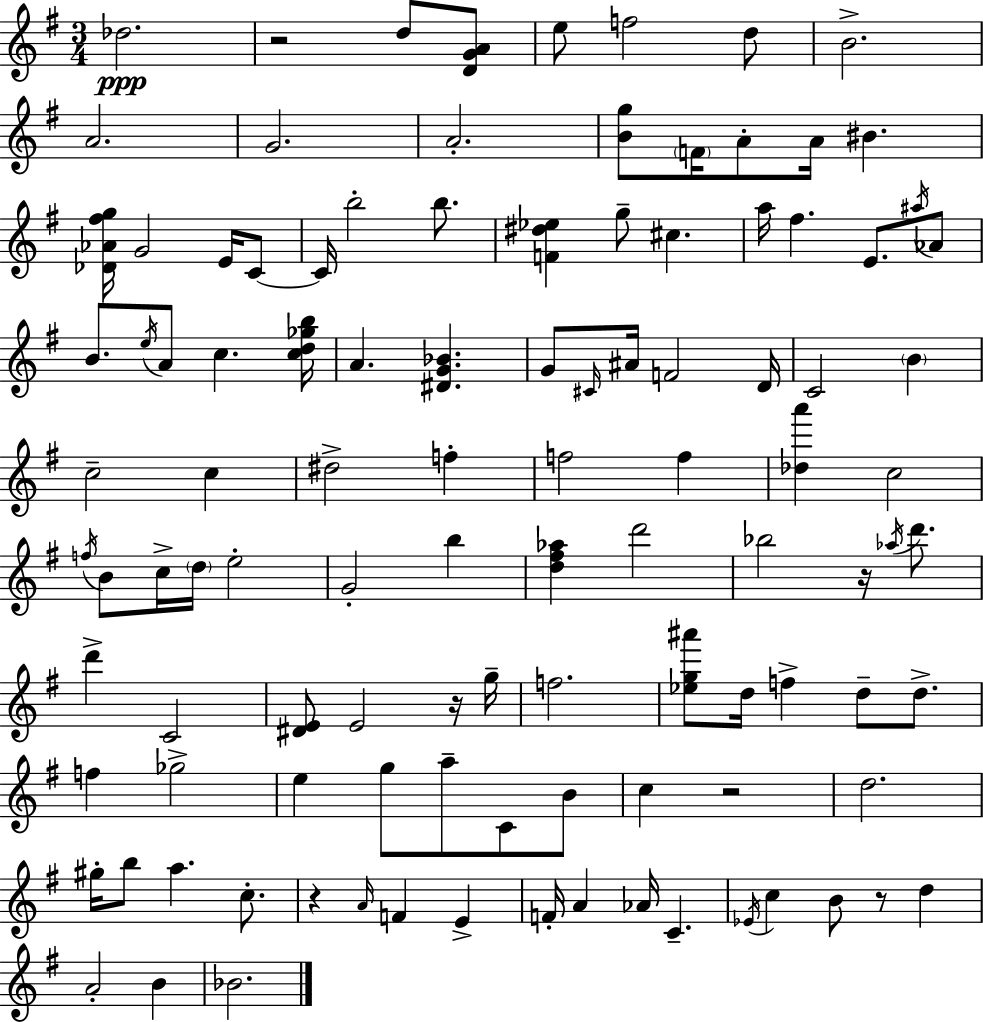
{
  \clef treble
  \numericTimeSignature
  \time 3/4
  \key e \minor
  des''2.\ppp | r2 d''8 <d' g' a'>8 | e''8 f''2 d''8 | b'2.-> | \break a'2. | g'2. | a'2.-. | <b' g''>8 \parenthesize f'16 a'8-. a'16 bis'4. | \break <des' aes' fis'' g''>16 g'2 e'16 c'8~ | c'16 b''2-. b''8. | <f' dis'' ees''>4 g''8-- cis''4. | a''16 fis''4. e'8. \acciaccatura { ais''16 } aes'8 | \break b'8. \acciaccatura { e''16 } a'8 c''4. <c'' d'' ges'' b''>16 | a'4. <dis' g' bes'>4. | g'8 \grace { cis'16 } ais'16 f'2 d'16 | c'2 \parenthesize b'4 | \break c''2-- c''4 | dis''2-> f''4-. | f''2 f''4 | <des'' a'''>4 c''2 | \break \acciaccatura { f''16 } b'8 c''16-> \parenthesize d''16 e''2-. | g'2-. b''4 | <d'' fis'' aes''>4 d'''2 | bes''2 r16 \acciaccatura { aes''16 } d'''8. | \break d'''4-> c'2 | <dis' e'>8 e'2 r16 g''16-- | f''2. | <ees'' g'' ais'''>8 d''16 f''4-> d''8-- d''8.-> | \break f''4 ges''2-> | e''4 g''8 a''8-- c'8 b'8 | c''4 r2 | d''2. | \break gis''16-. b''8 a''4. c''8.-. | r4 \grace { a'16 } f'4 e'4-> | f'16-. a'4 aes'16 c'4.-- | \acciaccatura { ees'16 } c''4 b'8 r8 d''4 | \break a'2-. b'4 | bes'2. | \bar "|."
}